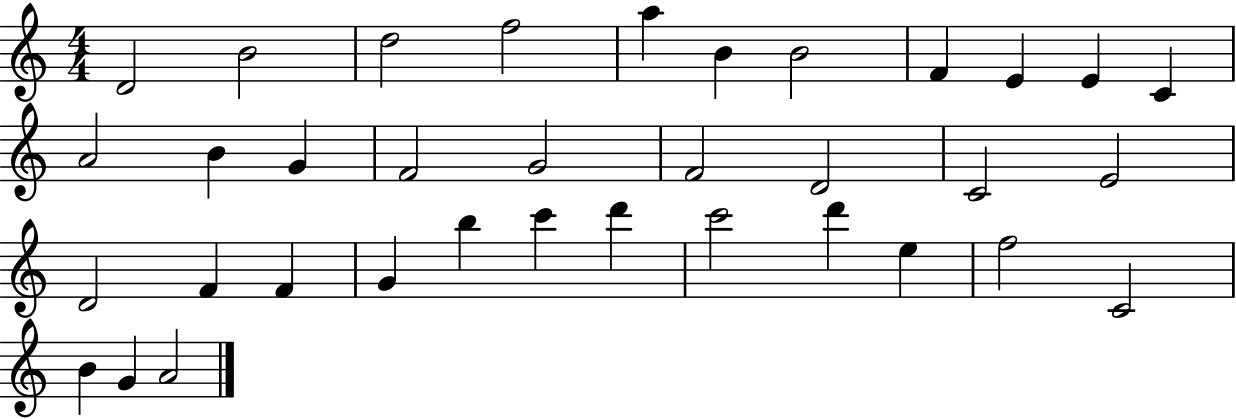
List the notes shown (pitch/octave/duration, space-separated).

D4/h B4/h D5/h F5/h A5/q B4/q B4/h F4/q E4/q E4/q C4/q A4/h B4/q G4/q F4/h G4/h F4/h D4/h C4/h E4/h D4/h F4/q F4/q G4/q B5/q C6/q D6/q C6/h D6/q E5/q F5/h C4/h B4/q G4/q A4/h